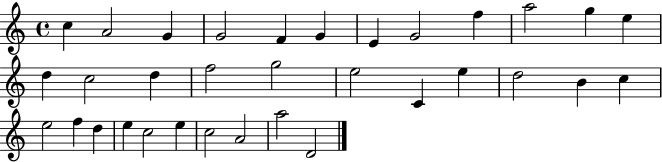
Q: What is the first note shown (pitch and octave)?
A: C5